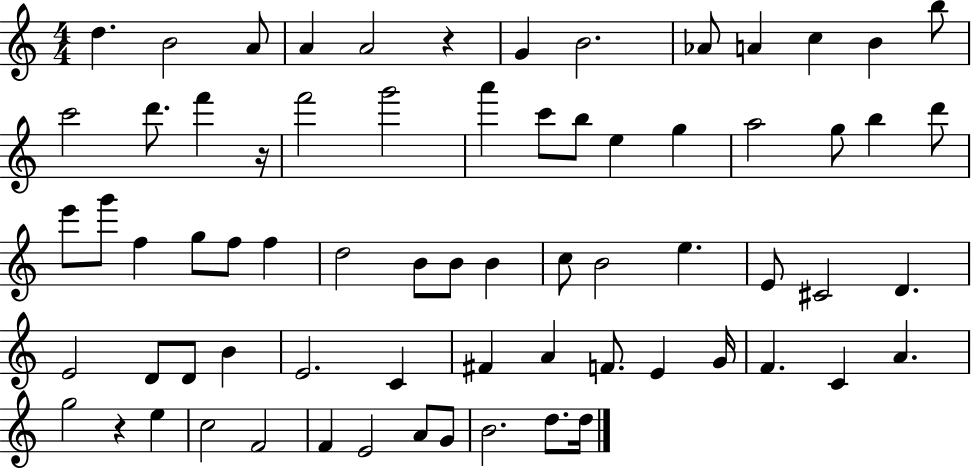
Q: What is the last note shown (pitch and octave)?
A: D5